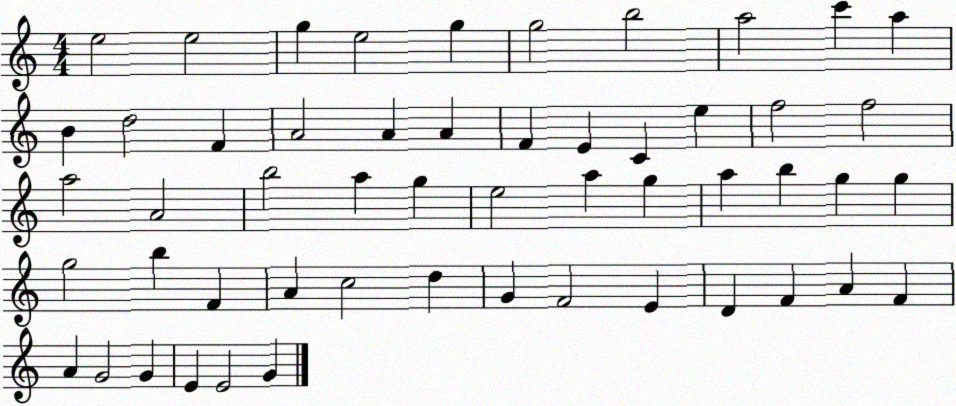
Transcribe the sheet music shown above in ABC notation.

X:1
T:
M:4/4
L:1/8
K:C
e4 e4 | g2 e4 g2 | g4 b4 | a4 c'2 a2 |
B2 d4 F2 | A4 A2 A2 | F2 E2 C2 e2 | f4 f4 |
a4 A4 | b4 a2 g2 | e4 a2 g2 | a2 b2 g2 g2 |
g4 b2 F2 | A2 c4 d2 | G2 F4 E2 | D2 F2 A2 F2 |
A2 G4 G2 | E2 E4 G2 |]